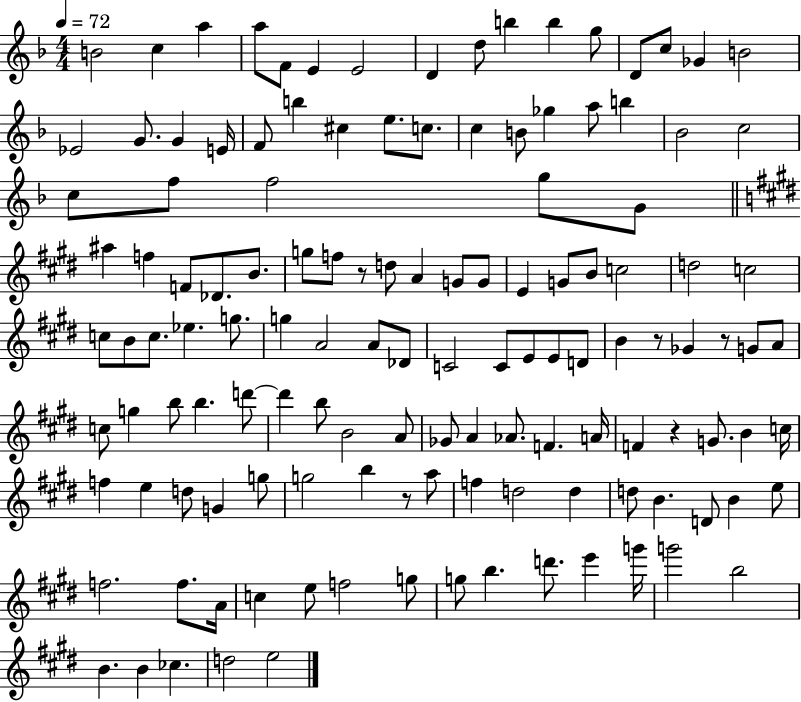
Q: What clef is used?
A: treble